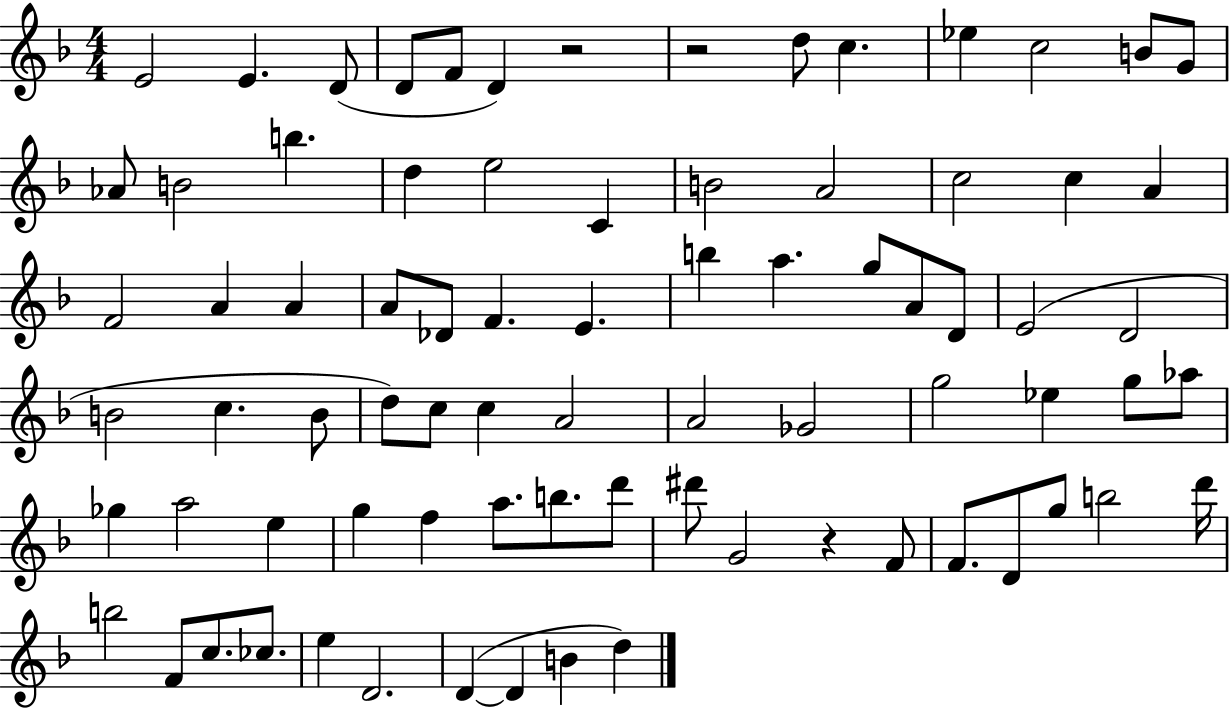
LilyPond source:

{
  \clef treble
  \numericTimeSignature
  \time 4/4
  \key f \major
  e'2 e'4. d'8( | d'8 f'8 d'4) r2 | r2 d''8 c''4. | ees''4 c''2 b'8 g'8 | \break aes'8 b'2 b''4. | d''4 e''2 c'4 | b'2 a'2 | c''2 c''4 a'4 | \break f'2 a'4 a'4 | a'8 des'8 f'4. e'4. | b''4 a''4. g''8 a'8 d'8 | e'2( d'2 | \break b'2 c''4. b'8 | d''8) c''8 c''4 a'2 | a'2 ges'2 | g''2 ees''4 g''8 aes''8 | \break ges''4 a''2 e''4 | g''4 f''4 a''8. b''8. d'''8 | dis'''8 g'2 r4 f'8 | f'8. d'8 g''8 b''2 d'''16 | \break b''2 f'8 c''8. ces''8. | e''4 d'2. | d'4~( d'4 b'4 d''4) | \bar "|."
}